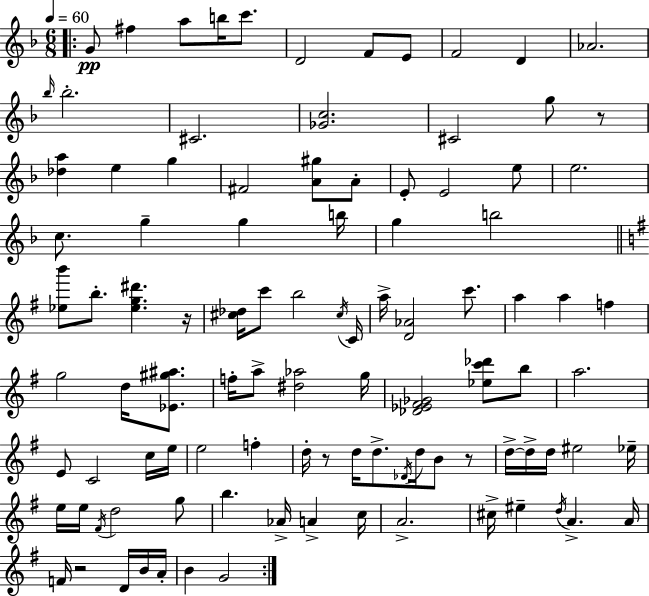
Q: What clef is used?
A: treble